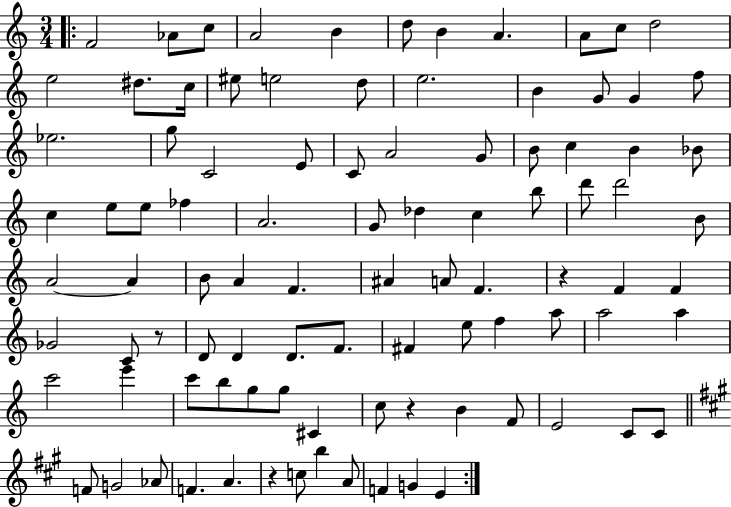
{
  \clef treble
  \numericTimeSignature
  \time 3/4
  \key c \major
  \repeat volta 2 { \bar ".|:" f'2 aes'8 c''8 | a'2 b'4 | d''8 b'4 a'4. | a'8 c''8 d''2 | \break e''2 dis''8. c''16 | eis''8 e''2 d''8 | e''2. | b'4 g'8 g'4 f''8 | \break ees''2. | g''8 c'2 e'8 | c'8 a'2 g'8 | b'8 c''4 b'4 bes'8 | \break c''4 e''8 e''8 fes''4 | a'2. | g'8 des''4 c''4 b''8 | d'''8 d'''2 b'8 | \break a'2~ a'4 | b'8 a'4 f'4. | ais'4 a'8 f'4. | r4 f'4 f'4 | \break ges'2 c'8 r8 | d'8 d'4 d'8. f'8. | fis'4 e''8 f''4 a''8 | a''2 a''4 | \break c'''2 e'''4 | c'''8 b''8 g''8 g''8 cis'4 | c''8 r4 b'4 f'8 | e'2 c'8 c'8 | \break \bar "||" \break \key a \major f'8 g'2 aes'8 | f'4. a'4. | r4 c''8 b''4 a'8 | f'4 g'4 e'4 | \break }
}